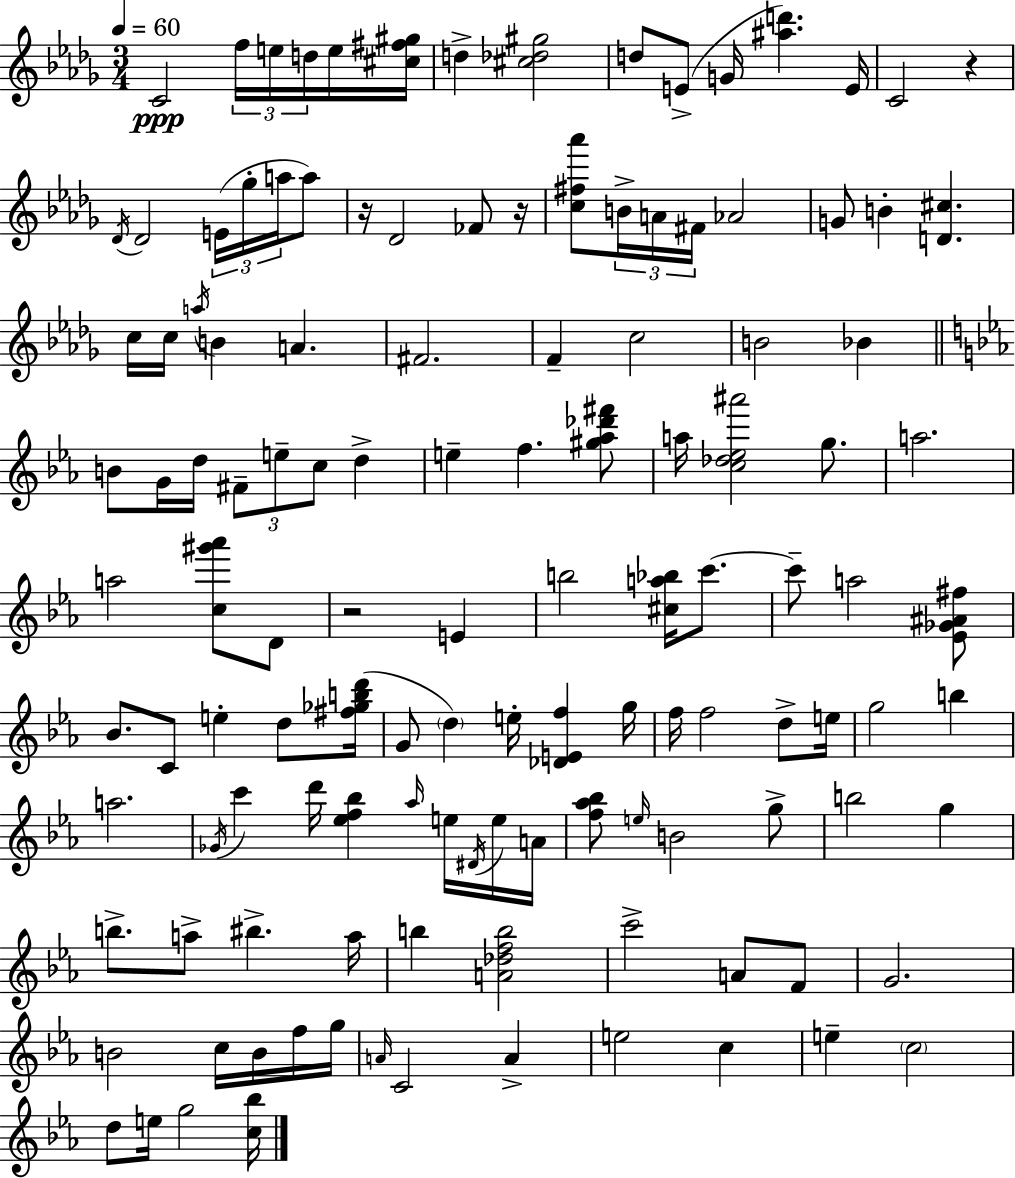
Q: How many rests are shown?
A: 4